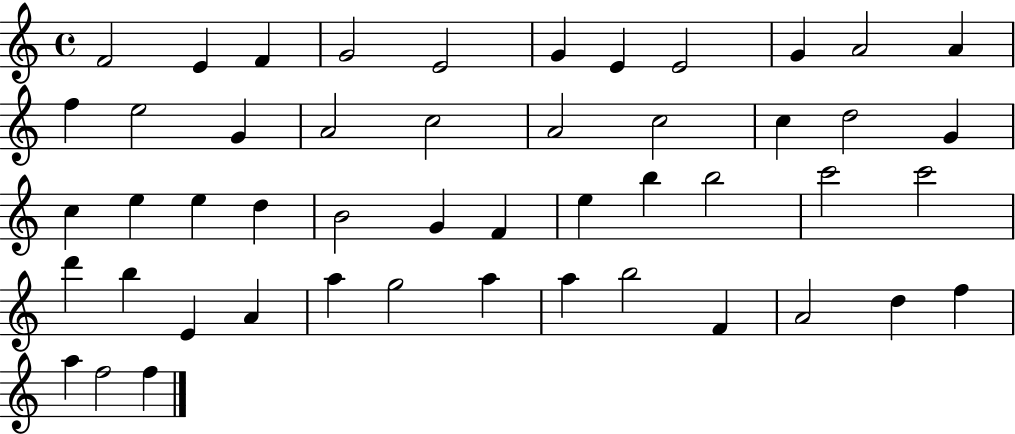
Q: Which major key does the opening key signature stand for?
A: C major